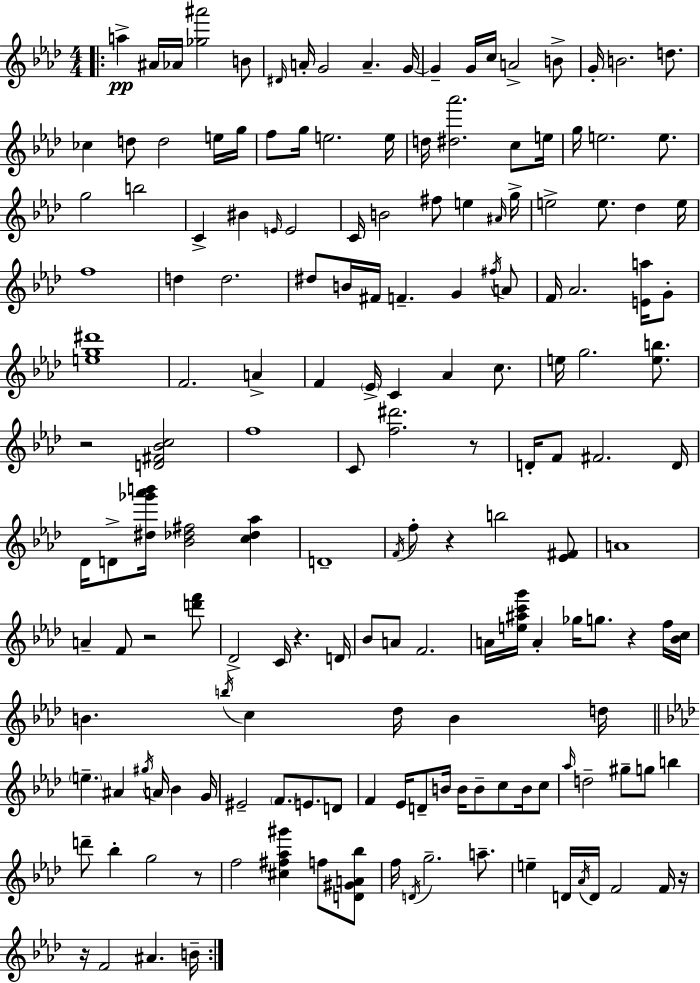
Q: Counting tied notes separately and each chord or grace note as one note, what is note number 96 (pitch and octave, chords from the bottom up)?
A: F4